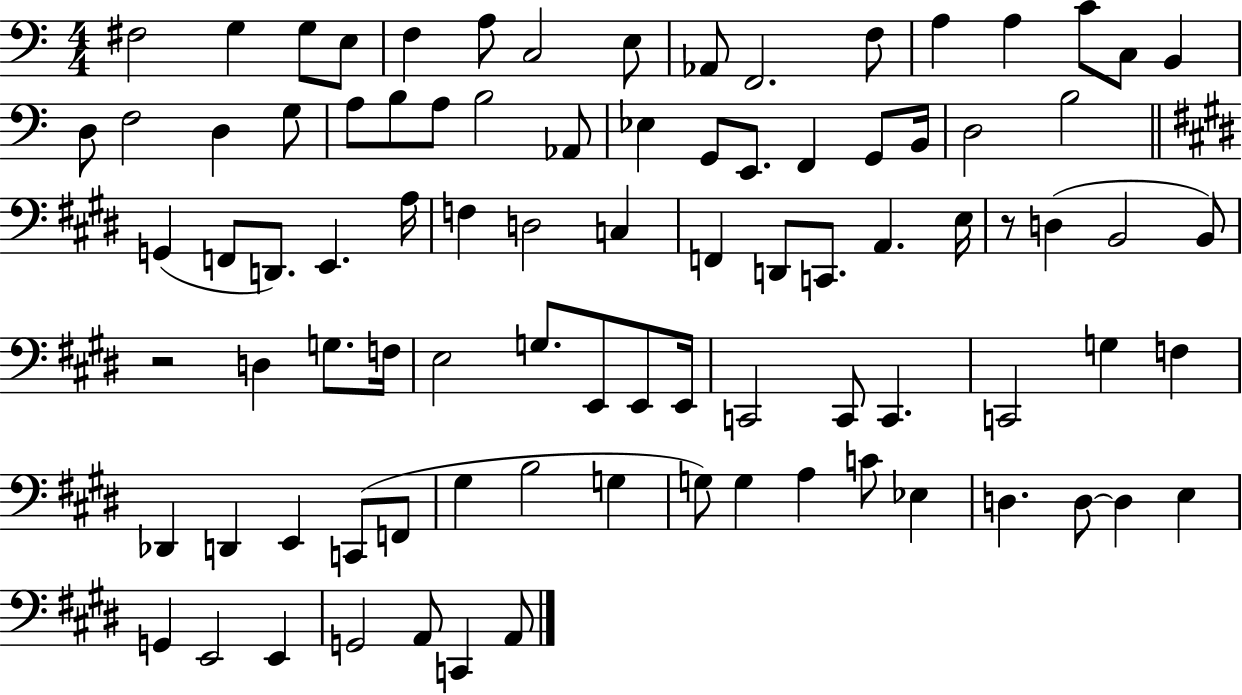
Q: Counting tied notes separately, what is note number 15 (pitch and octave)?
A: C3